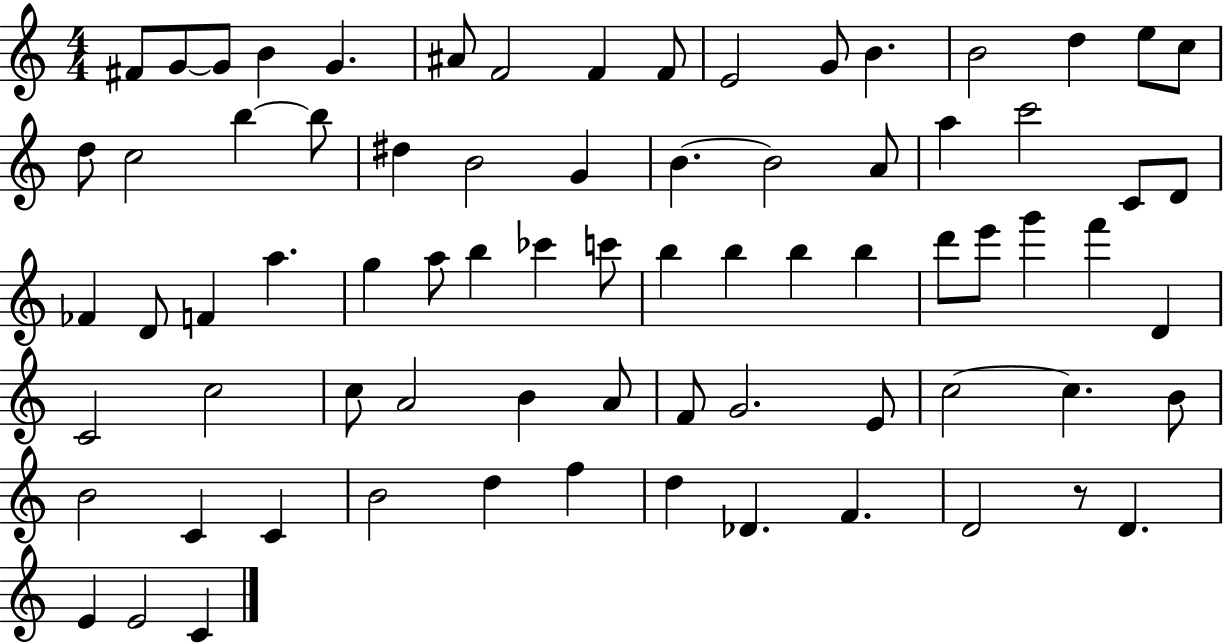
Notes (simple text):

F#4/e G4/e G4/e B4/q G4/q. A#4/e F4/h F4/q F4/e E4/h G4/e B4/q. B4/h D5/q E5/e C5/e D5/e C5/h B5/q B5/e D#5/q B4/h G4/q B4/q. B4/h A4/e A5/q C6/h C4/e D4/e Fb4/q D4/e F4/q A5/q. G5/q A5/e B5/q Cb6/q C6/e B5/q B5/q B5/q B5/q D6/e E6/e G6/q F6/q D4/q C4/h C5/h C5/e A4/h B4/q A4/e F4/e G4/h. E4/e C5/h C5/q. B4/e B4/h C4/q C4/q B4/h D5/q F5/q D5/q Db4/q. F4/q. D4/h R/e D4/q. E4/q E4/h C4/q